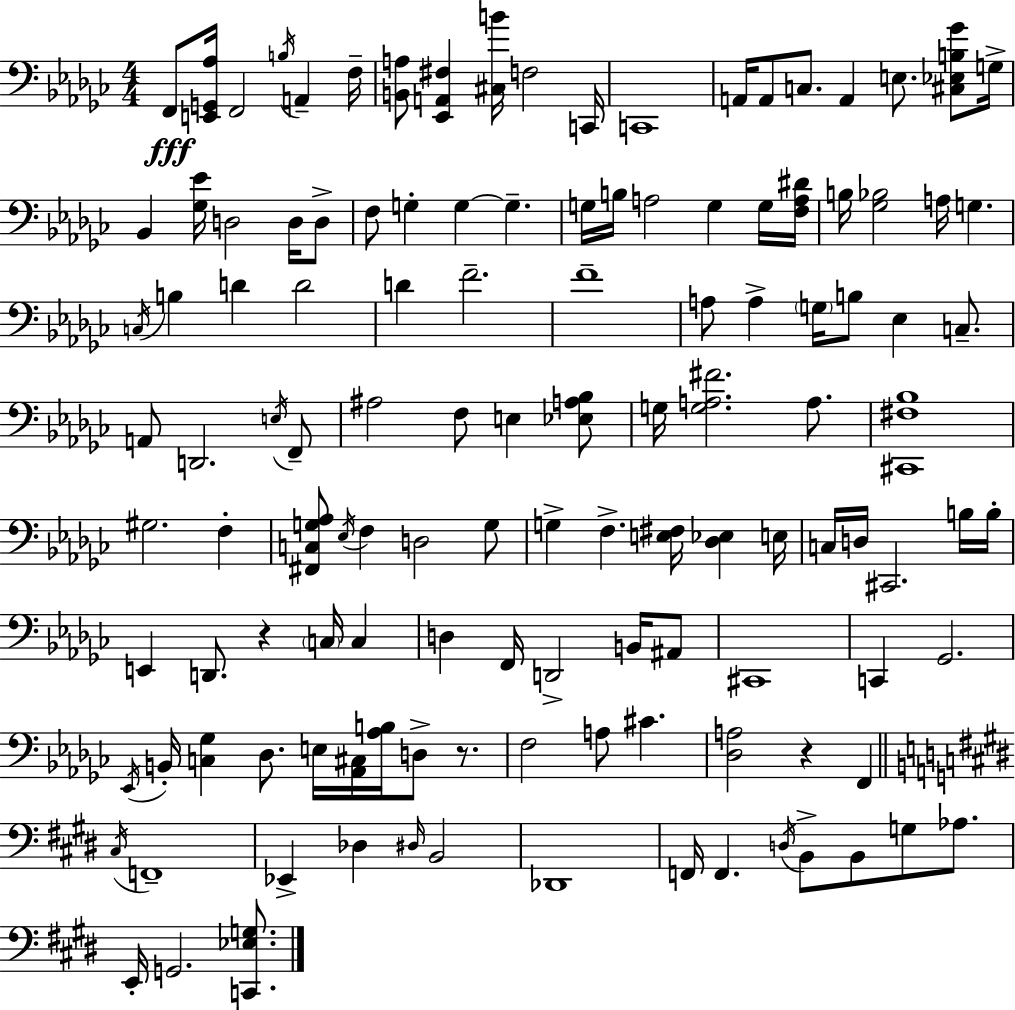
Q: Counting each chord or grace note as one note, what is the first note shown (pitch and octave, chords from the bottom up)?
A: F2